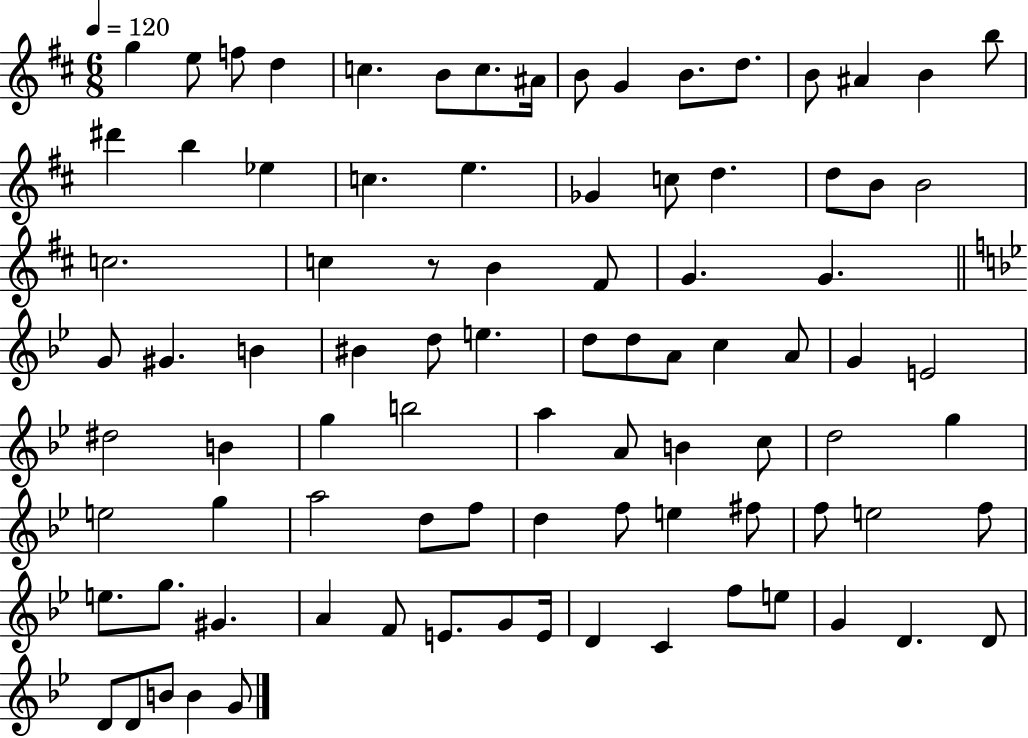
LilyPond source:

{
  \clef treble
  \numericTimeSignature
  \time 6/8
  \key d \major
  \tempo 4 = 120
  g''4 e''8 f''8 d''4 | c''4. b'8 c''8. ais'16 | b'8 g'4 b'8. d''8. | b'8 ais'4 b'4 b''8 | \break dis'''4 b''4 ees''4 | c''4. e''4. | ges'4 c''8 d''4. | d''8 b'8 b'2 | \break c''2. | c''4 r8 b'4 fis'8 | g'4. g'4. | \bar "||" \break \key bes \major g'8 gis'4. b'4 | bis'4 d''8 e''4. | d''8 d''8 a'8 c''4 a'8 | g'4 e'2 | \break dis''2 b'4 | g''4 b''2 | a''4 a'8 b'4 c''8 | d''2 g''4 | \break e''2 g''4 | a''2 d''8 f''8 | d''4 f''8 e''4 fis''8 | f''8 e''2 f''8 | \break e''8. g''8. gis'4. | a'4 f'8 e'8. g'8 e'16 | d'4 c'4 f''8 e''8 | g'4 d'4. d'8 | \break d'8 d'8 b'8 b'4 g'8 | \bar "|."
}